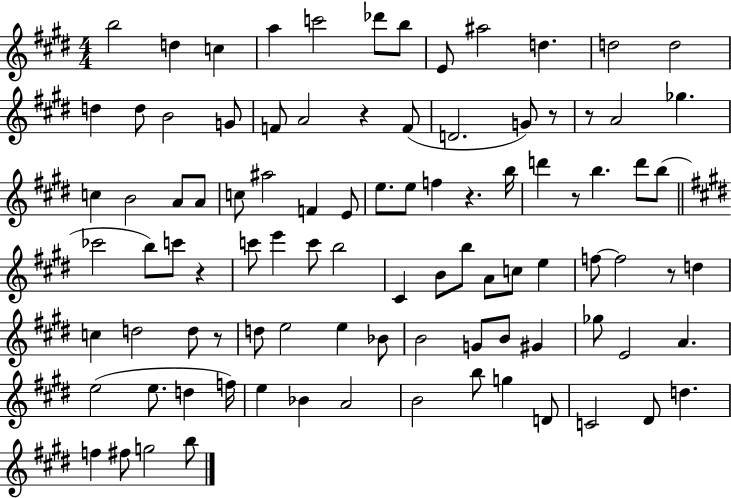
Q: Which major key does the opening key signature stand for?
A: E major